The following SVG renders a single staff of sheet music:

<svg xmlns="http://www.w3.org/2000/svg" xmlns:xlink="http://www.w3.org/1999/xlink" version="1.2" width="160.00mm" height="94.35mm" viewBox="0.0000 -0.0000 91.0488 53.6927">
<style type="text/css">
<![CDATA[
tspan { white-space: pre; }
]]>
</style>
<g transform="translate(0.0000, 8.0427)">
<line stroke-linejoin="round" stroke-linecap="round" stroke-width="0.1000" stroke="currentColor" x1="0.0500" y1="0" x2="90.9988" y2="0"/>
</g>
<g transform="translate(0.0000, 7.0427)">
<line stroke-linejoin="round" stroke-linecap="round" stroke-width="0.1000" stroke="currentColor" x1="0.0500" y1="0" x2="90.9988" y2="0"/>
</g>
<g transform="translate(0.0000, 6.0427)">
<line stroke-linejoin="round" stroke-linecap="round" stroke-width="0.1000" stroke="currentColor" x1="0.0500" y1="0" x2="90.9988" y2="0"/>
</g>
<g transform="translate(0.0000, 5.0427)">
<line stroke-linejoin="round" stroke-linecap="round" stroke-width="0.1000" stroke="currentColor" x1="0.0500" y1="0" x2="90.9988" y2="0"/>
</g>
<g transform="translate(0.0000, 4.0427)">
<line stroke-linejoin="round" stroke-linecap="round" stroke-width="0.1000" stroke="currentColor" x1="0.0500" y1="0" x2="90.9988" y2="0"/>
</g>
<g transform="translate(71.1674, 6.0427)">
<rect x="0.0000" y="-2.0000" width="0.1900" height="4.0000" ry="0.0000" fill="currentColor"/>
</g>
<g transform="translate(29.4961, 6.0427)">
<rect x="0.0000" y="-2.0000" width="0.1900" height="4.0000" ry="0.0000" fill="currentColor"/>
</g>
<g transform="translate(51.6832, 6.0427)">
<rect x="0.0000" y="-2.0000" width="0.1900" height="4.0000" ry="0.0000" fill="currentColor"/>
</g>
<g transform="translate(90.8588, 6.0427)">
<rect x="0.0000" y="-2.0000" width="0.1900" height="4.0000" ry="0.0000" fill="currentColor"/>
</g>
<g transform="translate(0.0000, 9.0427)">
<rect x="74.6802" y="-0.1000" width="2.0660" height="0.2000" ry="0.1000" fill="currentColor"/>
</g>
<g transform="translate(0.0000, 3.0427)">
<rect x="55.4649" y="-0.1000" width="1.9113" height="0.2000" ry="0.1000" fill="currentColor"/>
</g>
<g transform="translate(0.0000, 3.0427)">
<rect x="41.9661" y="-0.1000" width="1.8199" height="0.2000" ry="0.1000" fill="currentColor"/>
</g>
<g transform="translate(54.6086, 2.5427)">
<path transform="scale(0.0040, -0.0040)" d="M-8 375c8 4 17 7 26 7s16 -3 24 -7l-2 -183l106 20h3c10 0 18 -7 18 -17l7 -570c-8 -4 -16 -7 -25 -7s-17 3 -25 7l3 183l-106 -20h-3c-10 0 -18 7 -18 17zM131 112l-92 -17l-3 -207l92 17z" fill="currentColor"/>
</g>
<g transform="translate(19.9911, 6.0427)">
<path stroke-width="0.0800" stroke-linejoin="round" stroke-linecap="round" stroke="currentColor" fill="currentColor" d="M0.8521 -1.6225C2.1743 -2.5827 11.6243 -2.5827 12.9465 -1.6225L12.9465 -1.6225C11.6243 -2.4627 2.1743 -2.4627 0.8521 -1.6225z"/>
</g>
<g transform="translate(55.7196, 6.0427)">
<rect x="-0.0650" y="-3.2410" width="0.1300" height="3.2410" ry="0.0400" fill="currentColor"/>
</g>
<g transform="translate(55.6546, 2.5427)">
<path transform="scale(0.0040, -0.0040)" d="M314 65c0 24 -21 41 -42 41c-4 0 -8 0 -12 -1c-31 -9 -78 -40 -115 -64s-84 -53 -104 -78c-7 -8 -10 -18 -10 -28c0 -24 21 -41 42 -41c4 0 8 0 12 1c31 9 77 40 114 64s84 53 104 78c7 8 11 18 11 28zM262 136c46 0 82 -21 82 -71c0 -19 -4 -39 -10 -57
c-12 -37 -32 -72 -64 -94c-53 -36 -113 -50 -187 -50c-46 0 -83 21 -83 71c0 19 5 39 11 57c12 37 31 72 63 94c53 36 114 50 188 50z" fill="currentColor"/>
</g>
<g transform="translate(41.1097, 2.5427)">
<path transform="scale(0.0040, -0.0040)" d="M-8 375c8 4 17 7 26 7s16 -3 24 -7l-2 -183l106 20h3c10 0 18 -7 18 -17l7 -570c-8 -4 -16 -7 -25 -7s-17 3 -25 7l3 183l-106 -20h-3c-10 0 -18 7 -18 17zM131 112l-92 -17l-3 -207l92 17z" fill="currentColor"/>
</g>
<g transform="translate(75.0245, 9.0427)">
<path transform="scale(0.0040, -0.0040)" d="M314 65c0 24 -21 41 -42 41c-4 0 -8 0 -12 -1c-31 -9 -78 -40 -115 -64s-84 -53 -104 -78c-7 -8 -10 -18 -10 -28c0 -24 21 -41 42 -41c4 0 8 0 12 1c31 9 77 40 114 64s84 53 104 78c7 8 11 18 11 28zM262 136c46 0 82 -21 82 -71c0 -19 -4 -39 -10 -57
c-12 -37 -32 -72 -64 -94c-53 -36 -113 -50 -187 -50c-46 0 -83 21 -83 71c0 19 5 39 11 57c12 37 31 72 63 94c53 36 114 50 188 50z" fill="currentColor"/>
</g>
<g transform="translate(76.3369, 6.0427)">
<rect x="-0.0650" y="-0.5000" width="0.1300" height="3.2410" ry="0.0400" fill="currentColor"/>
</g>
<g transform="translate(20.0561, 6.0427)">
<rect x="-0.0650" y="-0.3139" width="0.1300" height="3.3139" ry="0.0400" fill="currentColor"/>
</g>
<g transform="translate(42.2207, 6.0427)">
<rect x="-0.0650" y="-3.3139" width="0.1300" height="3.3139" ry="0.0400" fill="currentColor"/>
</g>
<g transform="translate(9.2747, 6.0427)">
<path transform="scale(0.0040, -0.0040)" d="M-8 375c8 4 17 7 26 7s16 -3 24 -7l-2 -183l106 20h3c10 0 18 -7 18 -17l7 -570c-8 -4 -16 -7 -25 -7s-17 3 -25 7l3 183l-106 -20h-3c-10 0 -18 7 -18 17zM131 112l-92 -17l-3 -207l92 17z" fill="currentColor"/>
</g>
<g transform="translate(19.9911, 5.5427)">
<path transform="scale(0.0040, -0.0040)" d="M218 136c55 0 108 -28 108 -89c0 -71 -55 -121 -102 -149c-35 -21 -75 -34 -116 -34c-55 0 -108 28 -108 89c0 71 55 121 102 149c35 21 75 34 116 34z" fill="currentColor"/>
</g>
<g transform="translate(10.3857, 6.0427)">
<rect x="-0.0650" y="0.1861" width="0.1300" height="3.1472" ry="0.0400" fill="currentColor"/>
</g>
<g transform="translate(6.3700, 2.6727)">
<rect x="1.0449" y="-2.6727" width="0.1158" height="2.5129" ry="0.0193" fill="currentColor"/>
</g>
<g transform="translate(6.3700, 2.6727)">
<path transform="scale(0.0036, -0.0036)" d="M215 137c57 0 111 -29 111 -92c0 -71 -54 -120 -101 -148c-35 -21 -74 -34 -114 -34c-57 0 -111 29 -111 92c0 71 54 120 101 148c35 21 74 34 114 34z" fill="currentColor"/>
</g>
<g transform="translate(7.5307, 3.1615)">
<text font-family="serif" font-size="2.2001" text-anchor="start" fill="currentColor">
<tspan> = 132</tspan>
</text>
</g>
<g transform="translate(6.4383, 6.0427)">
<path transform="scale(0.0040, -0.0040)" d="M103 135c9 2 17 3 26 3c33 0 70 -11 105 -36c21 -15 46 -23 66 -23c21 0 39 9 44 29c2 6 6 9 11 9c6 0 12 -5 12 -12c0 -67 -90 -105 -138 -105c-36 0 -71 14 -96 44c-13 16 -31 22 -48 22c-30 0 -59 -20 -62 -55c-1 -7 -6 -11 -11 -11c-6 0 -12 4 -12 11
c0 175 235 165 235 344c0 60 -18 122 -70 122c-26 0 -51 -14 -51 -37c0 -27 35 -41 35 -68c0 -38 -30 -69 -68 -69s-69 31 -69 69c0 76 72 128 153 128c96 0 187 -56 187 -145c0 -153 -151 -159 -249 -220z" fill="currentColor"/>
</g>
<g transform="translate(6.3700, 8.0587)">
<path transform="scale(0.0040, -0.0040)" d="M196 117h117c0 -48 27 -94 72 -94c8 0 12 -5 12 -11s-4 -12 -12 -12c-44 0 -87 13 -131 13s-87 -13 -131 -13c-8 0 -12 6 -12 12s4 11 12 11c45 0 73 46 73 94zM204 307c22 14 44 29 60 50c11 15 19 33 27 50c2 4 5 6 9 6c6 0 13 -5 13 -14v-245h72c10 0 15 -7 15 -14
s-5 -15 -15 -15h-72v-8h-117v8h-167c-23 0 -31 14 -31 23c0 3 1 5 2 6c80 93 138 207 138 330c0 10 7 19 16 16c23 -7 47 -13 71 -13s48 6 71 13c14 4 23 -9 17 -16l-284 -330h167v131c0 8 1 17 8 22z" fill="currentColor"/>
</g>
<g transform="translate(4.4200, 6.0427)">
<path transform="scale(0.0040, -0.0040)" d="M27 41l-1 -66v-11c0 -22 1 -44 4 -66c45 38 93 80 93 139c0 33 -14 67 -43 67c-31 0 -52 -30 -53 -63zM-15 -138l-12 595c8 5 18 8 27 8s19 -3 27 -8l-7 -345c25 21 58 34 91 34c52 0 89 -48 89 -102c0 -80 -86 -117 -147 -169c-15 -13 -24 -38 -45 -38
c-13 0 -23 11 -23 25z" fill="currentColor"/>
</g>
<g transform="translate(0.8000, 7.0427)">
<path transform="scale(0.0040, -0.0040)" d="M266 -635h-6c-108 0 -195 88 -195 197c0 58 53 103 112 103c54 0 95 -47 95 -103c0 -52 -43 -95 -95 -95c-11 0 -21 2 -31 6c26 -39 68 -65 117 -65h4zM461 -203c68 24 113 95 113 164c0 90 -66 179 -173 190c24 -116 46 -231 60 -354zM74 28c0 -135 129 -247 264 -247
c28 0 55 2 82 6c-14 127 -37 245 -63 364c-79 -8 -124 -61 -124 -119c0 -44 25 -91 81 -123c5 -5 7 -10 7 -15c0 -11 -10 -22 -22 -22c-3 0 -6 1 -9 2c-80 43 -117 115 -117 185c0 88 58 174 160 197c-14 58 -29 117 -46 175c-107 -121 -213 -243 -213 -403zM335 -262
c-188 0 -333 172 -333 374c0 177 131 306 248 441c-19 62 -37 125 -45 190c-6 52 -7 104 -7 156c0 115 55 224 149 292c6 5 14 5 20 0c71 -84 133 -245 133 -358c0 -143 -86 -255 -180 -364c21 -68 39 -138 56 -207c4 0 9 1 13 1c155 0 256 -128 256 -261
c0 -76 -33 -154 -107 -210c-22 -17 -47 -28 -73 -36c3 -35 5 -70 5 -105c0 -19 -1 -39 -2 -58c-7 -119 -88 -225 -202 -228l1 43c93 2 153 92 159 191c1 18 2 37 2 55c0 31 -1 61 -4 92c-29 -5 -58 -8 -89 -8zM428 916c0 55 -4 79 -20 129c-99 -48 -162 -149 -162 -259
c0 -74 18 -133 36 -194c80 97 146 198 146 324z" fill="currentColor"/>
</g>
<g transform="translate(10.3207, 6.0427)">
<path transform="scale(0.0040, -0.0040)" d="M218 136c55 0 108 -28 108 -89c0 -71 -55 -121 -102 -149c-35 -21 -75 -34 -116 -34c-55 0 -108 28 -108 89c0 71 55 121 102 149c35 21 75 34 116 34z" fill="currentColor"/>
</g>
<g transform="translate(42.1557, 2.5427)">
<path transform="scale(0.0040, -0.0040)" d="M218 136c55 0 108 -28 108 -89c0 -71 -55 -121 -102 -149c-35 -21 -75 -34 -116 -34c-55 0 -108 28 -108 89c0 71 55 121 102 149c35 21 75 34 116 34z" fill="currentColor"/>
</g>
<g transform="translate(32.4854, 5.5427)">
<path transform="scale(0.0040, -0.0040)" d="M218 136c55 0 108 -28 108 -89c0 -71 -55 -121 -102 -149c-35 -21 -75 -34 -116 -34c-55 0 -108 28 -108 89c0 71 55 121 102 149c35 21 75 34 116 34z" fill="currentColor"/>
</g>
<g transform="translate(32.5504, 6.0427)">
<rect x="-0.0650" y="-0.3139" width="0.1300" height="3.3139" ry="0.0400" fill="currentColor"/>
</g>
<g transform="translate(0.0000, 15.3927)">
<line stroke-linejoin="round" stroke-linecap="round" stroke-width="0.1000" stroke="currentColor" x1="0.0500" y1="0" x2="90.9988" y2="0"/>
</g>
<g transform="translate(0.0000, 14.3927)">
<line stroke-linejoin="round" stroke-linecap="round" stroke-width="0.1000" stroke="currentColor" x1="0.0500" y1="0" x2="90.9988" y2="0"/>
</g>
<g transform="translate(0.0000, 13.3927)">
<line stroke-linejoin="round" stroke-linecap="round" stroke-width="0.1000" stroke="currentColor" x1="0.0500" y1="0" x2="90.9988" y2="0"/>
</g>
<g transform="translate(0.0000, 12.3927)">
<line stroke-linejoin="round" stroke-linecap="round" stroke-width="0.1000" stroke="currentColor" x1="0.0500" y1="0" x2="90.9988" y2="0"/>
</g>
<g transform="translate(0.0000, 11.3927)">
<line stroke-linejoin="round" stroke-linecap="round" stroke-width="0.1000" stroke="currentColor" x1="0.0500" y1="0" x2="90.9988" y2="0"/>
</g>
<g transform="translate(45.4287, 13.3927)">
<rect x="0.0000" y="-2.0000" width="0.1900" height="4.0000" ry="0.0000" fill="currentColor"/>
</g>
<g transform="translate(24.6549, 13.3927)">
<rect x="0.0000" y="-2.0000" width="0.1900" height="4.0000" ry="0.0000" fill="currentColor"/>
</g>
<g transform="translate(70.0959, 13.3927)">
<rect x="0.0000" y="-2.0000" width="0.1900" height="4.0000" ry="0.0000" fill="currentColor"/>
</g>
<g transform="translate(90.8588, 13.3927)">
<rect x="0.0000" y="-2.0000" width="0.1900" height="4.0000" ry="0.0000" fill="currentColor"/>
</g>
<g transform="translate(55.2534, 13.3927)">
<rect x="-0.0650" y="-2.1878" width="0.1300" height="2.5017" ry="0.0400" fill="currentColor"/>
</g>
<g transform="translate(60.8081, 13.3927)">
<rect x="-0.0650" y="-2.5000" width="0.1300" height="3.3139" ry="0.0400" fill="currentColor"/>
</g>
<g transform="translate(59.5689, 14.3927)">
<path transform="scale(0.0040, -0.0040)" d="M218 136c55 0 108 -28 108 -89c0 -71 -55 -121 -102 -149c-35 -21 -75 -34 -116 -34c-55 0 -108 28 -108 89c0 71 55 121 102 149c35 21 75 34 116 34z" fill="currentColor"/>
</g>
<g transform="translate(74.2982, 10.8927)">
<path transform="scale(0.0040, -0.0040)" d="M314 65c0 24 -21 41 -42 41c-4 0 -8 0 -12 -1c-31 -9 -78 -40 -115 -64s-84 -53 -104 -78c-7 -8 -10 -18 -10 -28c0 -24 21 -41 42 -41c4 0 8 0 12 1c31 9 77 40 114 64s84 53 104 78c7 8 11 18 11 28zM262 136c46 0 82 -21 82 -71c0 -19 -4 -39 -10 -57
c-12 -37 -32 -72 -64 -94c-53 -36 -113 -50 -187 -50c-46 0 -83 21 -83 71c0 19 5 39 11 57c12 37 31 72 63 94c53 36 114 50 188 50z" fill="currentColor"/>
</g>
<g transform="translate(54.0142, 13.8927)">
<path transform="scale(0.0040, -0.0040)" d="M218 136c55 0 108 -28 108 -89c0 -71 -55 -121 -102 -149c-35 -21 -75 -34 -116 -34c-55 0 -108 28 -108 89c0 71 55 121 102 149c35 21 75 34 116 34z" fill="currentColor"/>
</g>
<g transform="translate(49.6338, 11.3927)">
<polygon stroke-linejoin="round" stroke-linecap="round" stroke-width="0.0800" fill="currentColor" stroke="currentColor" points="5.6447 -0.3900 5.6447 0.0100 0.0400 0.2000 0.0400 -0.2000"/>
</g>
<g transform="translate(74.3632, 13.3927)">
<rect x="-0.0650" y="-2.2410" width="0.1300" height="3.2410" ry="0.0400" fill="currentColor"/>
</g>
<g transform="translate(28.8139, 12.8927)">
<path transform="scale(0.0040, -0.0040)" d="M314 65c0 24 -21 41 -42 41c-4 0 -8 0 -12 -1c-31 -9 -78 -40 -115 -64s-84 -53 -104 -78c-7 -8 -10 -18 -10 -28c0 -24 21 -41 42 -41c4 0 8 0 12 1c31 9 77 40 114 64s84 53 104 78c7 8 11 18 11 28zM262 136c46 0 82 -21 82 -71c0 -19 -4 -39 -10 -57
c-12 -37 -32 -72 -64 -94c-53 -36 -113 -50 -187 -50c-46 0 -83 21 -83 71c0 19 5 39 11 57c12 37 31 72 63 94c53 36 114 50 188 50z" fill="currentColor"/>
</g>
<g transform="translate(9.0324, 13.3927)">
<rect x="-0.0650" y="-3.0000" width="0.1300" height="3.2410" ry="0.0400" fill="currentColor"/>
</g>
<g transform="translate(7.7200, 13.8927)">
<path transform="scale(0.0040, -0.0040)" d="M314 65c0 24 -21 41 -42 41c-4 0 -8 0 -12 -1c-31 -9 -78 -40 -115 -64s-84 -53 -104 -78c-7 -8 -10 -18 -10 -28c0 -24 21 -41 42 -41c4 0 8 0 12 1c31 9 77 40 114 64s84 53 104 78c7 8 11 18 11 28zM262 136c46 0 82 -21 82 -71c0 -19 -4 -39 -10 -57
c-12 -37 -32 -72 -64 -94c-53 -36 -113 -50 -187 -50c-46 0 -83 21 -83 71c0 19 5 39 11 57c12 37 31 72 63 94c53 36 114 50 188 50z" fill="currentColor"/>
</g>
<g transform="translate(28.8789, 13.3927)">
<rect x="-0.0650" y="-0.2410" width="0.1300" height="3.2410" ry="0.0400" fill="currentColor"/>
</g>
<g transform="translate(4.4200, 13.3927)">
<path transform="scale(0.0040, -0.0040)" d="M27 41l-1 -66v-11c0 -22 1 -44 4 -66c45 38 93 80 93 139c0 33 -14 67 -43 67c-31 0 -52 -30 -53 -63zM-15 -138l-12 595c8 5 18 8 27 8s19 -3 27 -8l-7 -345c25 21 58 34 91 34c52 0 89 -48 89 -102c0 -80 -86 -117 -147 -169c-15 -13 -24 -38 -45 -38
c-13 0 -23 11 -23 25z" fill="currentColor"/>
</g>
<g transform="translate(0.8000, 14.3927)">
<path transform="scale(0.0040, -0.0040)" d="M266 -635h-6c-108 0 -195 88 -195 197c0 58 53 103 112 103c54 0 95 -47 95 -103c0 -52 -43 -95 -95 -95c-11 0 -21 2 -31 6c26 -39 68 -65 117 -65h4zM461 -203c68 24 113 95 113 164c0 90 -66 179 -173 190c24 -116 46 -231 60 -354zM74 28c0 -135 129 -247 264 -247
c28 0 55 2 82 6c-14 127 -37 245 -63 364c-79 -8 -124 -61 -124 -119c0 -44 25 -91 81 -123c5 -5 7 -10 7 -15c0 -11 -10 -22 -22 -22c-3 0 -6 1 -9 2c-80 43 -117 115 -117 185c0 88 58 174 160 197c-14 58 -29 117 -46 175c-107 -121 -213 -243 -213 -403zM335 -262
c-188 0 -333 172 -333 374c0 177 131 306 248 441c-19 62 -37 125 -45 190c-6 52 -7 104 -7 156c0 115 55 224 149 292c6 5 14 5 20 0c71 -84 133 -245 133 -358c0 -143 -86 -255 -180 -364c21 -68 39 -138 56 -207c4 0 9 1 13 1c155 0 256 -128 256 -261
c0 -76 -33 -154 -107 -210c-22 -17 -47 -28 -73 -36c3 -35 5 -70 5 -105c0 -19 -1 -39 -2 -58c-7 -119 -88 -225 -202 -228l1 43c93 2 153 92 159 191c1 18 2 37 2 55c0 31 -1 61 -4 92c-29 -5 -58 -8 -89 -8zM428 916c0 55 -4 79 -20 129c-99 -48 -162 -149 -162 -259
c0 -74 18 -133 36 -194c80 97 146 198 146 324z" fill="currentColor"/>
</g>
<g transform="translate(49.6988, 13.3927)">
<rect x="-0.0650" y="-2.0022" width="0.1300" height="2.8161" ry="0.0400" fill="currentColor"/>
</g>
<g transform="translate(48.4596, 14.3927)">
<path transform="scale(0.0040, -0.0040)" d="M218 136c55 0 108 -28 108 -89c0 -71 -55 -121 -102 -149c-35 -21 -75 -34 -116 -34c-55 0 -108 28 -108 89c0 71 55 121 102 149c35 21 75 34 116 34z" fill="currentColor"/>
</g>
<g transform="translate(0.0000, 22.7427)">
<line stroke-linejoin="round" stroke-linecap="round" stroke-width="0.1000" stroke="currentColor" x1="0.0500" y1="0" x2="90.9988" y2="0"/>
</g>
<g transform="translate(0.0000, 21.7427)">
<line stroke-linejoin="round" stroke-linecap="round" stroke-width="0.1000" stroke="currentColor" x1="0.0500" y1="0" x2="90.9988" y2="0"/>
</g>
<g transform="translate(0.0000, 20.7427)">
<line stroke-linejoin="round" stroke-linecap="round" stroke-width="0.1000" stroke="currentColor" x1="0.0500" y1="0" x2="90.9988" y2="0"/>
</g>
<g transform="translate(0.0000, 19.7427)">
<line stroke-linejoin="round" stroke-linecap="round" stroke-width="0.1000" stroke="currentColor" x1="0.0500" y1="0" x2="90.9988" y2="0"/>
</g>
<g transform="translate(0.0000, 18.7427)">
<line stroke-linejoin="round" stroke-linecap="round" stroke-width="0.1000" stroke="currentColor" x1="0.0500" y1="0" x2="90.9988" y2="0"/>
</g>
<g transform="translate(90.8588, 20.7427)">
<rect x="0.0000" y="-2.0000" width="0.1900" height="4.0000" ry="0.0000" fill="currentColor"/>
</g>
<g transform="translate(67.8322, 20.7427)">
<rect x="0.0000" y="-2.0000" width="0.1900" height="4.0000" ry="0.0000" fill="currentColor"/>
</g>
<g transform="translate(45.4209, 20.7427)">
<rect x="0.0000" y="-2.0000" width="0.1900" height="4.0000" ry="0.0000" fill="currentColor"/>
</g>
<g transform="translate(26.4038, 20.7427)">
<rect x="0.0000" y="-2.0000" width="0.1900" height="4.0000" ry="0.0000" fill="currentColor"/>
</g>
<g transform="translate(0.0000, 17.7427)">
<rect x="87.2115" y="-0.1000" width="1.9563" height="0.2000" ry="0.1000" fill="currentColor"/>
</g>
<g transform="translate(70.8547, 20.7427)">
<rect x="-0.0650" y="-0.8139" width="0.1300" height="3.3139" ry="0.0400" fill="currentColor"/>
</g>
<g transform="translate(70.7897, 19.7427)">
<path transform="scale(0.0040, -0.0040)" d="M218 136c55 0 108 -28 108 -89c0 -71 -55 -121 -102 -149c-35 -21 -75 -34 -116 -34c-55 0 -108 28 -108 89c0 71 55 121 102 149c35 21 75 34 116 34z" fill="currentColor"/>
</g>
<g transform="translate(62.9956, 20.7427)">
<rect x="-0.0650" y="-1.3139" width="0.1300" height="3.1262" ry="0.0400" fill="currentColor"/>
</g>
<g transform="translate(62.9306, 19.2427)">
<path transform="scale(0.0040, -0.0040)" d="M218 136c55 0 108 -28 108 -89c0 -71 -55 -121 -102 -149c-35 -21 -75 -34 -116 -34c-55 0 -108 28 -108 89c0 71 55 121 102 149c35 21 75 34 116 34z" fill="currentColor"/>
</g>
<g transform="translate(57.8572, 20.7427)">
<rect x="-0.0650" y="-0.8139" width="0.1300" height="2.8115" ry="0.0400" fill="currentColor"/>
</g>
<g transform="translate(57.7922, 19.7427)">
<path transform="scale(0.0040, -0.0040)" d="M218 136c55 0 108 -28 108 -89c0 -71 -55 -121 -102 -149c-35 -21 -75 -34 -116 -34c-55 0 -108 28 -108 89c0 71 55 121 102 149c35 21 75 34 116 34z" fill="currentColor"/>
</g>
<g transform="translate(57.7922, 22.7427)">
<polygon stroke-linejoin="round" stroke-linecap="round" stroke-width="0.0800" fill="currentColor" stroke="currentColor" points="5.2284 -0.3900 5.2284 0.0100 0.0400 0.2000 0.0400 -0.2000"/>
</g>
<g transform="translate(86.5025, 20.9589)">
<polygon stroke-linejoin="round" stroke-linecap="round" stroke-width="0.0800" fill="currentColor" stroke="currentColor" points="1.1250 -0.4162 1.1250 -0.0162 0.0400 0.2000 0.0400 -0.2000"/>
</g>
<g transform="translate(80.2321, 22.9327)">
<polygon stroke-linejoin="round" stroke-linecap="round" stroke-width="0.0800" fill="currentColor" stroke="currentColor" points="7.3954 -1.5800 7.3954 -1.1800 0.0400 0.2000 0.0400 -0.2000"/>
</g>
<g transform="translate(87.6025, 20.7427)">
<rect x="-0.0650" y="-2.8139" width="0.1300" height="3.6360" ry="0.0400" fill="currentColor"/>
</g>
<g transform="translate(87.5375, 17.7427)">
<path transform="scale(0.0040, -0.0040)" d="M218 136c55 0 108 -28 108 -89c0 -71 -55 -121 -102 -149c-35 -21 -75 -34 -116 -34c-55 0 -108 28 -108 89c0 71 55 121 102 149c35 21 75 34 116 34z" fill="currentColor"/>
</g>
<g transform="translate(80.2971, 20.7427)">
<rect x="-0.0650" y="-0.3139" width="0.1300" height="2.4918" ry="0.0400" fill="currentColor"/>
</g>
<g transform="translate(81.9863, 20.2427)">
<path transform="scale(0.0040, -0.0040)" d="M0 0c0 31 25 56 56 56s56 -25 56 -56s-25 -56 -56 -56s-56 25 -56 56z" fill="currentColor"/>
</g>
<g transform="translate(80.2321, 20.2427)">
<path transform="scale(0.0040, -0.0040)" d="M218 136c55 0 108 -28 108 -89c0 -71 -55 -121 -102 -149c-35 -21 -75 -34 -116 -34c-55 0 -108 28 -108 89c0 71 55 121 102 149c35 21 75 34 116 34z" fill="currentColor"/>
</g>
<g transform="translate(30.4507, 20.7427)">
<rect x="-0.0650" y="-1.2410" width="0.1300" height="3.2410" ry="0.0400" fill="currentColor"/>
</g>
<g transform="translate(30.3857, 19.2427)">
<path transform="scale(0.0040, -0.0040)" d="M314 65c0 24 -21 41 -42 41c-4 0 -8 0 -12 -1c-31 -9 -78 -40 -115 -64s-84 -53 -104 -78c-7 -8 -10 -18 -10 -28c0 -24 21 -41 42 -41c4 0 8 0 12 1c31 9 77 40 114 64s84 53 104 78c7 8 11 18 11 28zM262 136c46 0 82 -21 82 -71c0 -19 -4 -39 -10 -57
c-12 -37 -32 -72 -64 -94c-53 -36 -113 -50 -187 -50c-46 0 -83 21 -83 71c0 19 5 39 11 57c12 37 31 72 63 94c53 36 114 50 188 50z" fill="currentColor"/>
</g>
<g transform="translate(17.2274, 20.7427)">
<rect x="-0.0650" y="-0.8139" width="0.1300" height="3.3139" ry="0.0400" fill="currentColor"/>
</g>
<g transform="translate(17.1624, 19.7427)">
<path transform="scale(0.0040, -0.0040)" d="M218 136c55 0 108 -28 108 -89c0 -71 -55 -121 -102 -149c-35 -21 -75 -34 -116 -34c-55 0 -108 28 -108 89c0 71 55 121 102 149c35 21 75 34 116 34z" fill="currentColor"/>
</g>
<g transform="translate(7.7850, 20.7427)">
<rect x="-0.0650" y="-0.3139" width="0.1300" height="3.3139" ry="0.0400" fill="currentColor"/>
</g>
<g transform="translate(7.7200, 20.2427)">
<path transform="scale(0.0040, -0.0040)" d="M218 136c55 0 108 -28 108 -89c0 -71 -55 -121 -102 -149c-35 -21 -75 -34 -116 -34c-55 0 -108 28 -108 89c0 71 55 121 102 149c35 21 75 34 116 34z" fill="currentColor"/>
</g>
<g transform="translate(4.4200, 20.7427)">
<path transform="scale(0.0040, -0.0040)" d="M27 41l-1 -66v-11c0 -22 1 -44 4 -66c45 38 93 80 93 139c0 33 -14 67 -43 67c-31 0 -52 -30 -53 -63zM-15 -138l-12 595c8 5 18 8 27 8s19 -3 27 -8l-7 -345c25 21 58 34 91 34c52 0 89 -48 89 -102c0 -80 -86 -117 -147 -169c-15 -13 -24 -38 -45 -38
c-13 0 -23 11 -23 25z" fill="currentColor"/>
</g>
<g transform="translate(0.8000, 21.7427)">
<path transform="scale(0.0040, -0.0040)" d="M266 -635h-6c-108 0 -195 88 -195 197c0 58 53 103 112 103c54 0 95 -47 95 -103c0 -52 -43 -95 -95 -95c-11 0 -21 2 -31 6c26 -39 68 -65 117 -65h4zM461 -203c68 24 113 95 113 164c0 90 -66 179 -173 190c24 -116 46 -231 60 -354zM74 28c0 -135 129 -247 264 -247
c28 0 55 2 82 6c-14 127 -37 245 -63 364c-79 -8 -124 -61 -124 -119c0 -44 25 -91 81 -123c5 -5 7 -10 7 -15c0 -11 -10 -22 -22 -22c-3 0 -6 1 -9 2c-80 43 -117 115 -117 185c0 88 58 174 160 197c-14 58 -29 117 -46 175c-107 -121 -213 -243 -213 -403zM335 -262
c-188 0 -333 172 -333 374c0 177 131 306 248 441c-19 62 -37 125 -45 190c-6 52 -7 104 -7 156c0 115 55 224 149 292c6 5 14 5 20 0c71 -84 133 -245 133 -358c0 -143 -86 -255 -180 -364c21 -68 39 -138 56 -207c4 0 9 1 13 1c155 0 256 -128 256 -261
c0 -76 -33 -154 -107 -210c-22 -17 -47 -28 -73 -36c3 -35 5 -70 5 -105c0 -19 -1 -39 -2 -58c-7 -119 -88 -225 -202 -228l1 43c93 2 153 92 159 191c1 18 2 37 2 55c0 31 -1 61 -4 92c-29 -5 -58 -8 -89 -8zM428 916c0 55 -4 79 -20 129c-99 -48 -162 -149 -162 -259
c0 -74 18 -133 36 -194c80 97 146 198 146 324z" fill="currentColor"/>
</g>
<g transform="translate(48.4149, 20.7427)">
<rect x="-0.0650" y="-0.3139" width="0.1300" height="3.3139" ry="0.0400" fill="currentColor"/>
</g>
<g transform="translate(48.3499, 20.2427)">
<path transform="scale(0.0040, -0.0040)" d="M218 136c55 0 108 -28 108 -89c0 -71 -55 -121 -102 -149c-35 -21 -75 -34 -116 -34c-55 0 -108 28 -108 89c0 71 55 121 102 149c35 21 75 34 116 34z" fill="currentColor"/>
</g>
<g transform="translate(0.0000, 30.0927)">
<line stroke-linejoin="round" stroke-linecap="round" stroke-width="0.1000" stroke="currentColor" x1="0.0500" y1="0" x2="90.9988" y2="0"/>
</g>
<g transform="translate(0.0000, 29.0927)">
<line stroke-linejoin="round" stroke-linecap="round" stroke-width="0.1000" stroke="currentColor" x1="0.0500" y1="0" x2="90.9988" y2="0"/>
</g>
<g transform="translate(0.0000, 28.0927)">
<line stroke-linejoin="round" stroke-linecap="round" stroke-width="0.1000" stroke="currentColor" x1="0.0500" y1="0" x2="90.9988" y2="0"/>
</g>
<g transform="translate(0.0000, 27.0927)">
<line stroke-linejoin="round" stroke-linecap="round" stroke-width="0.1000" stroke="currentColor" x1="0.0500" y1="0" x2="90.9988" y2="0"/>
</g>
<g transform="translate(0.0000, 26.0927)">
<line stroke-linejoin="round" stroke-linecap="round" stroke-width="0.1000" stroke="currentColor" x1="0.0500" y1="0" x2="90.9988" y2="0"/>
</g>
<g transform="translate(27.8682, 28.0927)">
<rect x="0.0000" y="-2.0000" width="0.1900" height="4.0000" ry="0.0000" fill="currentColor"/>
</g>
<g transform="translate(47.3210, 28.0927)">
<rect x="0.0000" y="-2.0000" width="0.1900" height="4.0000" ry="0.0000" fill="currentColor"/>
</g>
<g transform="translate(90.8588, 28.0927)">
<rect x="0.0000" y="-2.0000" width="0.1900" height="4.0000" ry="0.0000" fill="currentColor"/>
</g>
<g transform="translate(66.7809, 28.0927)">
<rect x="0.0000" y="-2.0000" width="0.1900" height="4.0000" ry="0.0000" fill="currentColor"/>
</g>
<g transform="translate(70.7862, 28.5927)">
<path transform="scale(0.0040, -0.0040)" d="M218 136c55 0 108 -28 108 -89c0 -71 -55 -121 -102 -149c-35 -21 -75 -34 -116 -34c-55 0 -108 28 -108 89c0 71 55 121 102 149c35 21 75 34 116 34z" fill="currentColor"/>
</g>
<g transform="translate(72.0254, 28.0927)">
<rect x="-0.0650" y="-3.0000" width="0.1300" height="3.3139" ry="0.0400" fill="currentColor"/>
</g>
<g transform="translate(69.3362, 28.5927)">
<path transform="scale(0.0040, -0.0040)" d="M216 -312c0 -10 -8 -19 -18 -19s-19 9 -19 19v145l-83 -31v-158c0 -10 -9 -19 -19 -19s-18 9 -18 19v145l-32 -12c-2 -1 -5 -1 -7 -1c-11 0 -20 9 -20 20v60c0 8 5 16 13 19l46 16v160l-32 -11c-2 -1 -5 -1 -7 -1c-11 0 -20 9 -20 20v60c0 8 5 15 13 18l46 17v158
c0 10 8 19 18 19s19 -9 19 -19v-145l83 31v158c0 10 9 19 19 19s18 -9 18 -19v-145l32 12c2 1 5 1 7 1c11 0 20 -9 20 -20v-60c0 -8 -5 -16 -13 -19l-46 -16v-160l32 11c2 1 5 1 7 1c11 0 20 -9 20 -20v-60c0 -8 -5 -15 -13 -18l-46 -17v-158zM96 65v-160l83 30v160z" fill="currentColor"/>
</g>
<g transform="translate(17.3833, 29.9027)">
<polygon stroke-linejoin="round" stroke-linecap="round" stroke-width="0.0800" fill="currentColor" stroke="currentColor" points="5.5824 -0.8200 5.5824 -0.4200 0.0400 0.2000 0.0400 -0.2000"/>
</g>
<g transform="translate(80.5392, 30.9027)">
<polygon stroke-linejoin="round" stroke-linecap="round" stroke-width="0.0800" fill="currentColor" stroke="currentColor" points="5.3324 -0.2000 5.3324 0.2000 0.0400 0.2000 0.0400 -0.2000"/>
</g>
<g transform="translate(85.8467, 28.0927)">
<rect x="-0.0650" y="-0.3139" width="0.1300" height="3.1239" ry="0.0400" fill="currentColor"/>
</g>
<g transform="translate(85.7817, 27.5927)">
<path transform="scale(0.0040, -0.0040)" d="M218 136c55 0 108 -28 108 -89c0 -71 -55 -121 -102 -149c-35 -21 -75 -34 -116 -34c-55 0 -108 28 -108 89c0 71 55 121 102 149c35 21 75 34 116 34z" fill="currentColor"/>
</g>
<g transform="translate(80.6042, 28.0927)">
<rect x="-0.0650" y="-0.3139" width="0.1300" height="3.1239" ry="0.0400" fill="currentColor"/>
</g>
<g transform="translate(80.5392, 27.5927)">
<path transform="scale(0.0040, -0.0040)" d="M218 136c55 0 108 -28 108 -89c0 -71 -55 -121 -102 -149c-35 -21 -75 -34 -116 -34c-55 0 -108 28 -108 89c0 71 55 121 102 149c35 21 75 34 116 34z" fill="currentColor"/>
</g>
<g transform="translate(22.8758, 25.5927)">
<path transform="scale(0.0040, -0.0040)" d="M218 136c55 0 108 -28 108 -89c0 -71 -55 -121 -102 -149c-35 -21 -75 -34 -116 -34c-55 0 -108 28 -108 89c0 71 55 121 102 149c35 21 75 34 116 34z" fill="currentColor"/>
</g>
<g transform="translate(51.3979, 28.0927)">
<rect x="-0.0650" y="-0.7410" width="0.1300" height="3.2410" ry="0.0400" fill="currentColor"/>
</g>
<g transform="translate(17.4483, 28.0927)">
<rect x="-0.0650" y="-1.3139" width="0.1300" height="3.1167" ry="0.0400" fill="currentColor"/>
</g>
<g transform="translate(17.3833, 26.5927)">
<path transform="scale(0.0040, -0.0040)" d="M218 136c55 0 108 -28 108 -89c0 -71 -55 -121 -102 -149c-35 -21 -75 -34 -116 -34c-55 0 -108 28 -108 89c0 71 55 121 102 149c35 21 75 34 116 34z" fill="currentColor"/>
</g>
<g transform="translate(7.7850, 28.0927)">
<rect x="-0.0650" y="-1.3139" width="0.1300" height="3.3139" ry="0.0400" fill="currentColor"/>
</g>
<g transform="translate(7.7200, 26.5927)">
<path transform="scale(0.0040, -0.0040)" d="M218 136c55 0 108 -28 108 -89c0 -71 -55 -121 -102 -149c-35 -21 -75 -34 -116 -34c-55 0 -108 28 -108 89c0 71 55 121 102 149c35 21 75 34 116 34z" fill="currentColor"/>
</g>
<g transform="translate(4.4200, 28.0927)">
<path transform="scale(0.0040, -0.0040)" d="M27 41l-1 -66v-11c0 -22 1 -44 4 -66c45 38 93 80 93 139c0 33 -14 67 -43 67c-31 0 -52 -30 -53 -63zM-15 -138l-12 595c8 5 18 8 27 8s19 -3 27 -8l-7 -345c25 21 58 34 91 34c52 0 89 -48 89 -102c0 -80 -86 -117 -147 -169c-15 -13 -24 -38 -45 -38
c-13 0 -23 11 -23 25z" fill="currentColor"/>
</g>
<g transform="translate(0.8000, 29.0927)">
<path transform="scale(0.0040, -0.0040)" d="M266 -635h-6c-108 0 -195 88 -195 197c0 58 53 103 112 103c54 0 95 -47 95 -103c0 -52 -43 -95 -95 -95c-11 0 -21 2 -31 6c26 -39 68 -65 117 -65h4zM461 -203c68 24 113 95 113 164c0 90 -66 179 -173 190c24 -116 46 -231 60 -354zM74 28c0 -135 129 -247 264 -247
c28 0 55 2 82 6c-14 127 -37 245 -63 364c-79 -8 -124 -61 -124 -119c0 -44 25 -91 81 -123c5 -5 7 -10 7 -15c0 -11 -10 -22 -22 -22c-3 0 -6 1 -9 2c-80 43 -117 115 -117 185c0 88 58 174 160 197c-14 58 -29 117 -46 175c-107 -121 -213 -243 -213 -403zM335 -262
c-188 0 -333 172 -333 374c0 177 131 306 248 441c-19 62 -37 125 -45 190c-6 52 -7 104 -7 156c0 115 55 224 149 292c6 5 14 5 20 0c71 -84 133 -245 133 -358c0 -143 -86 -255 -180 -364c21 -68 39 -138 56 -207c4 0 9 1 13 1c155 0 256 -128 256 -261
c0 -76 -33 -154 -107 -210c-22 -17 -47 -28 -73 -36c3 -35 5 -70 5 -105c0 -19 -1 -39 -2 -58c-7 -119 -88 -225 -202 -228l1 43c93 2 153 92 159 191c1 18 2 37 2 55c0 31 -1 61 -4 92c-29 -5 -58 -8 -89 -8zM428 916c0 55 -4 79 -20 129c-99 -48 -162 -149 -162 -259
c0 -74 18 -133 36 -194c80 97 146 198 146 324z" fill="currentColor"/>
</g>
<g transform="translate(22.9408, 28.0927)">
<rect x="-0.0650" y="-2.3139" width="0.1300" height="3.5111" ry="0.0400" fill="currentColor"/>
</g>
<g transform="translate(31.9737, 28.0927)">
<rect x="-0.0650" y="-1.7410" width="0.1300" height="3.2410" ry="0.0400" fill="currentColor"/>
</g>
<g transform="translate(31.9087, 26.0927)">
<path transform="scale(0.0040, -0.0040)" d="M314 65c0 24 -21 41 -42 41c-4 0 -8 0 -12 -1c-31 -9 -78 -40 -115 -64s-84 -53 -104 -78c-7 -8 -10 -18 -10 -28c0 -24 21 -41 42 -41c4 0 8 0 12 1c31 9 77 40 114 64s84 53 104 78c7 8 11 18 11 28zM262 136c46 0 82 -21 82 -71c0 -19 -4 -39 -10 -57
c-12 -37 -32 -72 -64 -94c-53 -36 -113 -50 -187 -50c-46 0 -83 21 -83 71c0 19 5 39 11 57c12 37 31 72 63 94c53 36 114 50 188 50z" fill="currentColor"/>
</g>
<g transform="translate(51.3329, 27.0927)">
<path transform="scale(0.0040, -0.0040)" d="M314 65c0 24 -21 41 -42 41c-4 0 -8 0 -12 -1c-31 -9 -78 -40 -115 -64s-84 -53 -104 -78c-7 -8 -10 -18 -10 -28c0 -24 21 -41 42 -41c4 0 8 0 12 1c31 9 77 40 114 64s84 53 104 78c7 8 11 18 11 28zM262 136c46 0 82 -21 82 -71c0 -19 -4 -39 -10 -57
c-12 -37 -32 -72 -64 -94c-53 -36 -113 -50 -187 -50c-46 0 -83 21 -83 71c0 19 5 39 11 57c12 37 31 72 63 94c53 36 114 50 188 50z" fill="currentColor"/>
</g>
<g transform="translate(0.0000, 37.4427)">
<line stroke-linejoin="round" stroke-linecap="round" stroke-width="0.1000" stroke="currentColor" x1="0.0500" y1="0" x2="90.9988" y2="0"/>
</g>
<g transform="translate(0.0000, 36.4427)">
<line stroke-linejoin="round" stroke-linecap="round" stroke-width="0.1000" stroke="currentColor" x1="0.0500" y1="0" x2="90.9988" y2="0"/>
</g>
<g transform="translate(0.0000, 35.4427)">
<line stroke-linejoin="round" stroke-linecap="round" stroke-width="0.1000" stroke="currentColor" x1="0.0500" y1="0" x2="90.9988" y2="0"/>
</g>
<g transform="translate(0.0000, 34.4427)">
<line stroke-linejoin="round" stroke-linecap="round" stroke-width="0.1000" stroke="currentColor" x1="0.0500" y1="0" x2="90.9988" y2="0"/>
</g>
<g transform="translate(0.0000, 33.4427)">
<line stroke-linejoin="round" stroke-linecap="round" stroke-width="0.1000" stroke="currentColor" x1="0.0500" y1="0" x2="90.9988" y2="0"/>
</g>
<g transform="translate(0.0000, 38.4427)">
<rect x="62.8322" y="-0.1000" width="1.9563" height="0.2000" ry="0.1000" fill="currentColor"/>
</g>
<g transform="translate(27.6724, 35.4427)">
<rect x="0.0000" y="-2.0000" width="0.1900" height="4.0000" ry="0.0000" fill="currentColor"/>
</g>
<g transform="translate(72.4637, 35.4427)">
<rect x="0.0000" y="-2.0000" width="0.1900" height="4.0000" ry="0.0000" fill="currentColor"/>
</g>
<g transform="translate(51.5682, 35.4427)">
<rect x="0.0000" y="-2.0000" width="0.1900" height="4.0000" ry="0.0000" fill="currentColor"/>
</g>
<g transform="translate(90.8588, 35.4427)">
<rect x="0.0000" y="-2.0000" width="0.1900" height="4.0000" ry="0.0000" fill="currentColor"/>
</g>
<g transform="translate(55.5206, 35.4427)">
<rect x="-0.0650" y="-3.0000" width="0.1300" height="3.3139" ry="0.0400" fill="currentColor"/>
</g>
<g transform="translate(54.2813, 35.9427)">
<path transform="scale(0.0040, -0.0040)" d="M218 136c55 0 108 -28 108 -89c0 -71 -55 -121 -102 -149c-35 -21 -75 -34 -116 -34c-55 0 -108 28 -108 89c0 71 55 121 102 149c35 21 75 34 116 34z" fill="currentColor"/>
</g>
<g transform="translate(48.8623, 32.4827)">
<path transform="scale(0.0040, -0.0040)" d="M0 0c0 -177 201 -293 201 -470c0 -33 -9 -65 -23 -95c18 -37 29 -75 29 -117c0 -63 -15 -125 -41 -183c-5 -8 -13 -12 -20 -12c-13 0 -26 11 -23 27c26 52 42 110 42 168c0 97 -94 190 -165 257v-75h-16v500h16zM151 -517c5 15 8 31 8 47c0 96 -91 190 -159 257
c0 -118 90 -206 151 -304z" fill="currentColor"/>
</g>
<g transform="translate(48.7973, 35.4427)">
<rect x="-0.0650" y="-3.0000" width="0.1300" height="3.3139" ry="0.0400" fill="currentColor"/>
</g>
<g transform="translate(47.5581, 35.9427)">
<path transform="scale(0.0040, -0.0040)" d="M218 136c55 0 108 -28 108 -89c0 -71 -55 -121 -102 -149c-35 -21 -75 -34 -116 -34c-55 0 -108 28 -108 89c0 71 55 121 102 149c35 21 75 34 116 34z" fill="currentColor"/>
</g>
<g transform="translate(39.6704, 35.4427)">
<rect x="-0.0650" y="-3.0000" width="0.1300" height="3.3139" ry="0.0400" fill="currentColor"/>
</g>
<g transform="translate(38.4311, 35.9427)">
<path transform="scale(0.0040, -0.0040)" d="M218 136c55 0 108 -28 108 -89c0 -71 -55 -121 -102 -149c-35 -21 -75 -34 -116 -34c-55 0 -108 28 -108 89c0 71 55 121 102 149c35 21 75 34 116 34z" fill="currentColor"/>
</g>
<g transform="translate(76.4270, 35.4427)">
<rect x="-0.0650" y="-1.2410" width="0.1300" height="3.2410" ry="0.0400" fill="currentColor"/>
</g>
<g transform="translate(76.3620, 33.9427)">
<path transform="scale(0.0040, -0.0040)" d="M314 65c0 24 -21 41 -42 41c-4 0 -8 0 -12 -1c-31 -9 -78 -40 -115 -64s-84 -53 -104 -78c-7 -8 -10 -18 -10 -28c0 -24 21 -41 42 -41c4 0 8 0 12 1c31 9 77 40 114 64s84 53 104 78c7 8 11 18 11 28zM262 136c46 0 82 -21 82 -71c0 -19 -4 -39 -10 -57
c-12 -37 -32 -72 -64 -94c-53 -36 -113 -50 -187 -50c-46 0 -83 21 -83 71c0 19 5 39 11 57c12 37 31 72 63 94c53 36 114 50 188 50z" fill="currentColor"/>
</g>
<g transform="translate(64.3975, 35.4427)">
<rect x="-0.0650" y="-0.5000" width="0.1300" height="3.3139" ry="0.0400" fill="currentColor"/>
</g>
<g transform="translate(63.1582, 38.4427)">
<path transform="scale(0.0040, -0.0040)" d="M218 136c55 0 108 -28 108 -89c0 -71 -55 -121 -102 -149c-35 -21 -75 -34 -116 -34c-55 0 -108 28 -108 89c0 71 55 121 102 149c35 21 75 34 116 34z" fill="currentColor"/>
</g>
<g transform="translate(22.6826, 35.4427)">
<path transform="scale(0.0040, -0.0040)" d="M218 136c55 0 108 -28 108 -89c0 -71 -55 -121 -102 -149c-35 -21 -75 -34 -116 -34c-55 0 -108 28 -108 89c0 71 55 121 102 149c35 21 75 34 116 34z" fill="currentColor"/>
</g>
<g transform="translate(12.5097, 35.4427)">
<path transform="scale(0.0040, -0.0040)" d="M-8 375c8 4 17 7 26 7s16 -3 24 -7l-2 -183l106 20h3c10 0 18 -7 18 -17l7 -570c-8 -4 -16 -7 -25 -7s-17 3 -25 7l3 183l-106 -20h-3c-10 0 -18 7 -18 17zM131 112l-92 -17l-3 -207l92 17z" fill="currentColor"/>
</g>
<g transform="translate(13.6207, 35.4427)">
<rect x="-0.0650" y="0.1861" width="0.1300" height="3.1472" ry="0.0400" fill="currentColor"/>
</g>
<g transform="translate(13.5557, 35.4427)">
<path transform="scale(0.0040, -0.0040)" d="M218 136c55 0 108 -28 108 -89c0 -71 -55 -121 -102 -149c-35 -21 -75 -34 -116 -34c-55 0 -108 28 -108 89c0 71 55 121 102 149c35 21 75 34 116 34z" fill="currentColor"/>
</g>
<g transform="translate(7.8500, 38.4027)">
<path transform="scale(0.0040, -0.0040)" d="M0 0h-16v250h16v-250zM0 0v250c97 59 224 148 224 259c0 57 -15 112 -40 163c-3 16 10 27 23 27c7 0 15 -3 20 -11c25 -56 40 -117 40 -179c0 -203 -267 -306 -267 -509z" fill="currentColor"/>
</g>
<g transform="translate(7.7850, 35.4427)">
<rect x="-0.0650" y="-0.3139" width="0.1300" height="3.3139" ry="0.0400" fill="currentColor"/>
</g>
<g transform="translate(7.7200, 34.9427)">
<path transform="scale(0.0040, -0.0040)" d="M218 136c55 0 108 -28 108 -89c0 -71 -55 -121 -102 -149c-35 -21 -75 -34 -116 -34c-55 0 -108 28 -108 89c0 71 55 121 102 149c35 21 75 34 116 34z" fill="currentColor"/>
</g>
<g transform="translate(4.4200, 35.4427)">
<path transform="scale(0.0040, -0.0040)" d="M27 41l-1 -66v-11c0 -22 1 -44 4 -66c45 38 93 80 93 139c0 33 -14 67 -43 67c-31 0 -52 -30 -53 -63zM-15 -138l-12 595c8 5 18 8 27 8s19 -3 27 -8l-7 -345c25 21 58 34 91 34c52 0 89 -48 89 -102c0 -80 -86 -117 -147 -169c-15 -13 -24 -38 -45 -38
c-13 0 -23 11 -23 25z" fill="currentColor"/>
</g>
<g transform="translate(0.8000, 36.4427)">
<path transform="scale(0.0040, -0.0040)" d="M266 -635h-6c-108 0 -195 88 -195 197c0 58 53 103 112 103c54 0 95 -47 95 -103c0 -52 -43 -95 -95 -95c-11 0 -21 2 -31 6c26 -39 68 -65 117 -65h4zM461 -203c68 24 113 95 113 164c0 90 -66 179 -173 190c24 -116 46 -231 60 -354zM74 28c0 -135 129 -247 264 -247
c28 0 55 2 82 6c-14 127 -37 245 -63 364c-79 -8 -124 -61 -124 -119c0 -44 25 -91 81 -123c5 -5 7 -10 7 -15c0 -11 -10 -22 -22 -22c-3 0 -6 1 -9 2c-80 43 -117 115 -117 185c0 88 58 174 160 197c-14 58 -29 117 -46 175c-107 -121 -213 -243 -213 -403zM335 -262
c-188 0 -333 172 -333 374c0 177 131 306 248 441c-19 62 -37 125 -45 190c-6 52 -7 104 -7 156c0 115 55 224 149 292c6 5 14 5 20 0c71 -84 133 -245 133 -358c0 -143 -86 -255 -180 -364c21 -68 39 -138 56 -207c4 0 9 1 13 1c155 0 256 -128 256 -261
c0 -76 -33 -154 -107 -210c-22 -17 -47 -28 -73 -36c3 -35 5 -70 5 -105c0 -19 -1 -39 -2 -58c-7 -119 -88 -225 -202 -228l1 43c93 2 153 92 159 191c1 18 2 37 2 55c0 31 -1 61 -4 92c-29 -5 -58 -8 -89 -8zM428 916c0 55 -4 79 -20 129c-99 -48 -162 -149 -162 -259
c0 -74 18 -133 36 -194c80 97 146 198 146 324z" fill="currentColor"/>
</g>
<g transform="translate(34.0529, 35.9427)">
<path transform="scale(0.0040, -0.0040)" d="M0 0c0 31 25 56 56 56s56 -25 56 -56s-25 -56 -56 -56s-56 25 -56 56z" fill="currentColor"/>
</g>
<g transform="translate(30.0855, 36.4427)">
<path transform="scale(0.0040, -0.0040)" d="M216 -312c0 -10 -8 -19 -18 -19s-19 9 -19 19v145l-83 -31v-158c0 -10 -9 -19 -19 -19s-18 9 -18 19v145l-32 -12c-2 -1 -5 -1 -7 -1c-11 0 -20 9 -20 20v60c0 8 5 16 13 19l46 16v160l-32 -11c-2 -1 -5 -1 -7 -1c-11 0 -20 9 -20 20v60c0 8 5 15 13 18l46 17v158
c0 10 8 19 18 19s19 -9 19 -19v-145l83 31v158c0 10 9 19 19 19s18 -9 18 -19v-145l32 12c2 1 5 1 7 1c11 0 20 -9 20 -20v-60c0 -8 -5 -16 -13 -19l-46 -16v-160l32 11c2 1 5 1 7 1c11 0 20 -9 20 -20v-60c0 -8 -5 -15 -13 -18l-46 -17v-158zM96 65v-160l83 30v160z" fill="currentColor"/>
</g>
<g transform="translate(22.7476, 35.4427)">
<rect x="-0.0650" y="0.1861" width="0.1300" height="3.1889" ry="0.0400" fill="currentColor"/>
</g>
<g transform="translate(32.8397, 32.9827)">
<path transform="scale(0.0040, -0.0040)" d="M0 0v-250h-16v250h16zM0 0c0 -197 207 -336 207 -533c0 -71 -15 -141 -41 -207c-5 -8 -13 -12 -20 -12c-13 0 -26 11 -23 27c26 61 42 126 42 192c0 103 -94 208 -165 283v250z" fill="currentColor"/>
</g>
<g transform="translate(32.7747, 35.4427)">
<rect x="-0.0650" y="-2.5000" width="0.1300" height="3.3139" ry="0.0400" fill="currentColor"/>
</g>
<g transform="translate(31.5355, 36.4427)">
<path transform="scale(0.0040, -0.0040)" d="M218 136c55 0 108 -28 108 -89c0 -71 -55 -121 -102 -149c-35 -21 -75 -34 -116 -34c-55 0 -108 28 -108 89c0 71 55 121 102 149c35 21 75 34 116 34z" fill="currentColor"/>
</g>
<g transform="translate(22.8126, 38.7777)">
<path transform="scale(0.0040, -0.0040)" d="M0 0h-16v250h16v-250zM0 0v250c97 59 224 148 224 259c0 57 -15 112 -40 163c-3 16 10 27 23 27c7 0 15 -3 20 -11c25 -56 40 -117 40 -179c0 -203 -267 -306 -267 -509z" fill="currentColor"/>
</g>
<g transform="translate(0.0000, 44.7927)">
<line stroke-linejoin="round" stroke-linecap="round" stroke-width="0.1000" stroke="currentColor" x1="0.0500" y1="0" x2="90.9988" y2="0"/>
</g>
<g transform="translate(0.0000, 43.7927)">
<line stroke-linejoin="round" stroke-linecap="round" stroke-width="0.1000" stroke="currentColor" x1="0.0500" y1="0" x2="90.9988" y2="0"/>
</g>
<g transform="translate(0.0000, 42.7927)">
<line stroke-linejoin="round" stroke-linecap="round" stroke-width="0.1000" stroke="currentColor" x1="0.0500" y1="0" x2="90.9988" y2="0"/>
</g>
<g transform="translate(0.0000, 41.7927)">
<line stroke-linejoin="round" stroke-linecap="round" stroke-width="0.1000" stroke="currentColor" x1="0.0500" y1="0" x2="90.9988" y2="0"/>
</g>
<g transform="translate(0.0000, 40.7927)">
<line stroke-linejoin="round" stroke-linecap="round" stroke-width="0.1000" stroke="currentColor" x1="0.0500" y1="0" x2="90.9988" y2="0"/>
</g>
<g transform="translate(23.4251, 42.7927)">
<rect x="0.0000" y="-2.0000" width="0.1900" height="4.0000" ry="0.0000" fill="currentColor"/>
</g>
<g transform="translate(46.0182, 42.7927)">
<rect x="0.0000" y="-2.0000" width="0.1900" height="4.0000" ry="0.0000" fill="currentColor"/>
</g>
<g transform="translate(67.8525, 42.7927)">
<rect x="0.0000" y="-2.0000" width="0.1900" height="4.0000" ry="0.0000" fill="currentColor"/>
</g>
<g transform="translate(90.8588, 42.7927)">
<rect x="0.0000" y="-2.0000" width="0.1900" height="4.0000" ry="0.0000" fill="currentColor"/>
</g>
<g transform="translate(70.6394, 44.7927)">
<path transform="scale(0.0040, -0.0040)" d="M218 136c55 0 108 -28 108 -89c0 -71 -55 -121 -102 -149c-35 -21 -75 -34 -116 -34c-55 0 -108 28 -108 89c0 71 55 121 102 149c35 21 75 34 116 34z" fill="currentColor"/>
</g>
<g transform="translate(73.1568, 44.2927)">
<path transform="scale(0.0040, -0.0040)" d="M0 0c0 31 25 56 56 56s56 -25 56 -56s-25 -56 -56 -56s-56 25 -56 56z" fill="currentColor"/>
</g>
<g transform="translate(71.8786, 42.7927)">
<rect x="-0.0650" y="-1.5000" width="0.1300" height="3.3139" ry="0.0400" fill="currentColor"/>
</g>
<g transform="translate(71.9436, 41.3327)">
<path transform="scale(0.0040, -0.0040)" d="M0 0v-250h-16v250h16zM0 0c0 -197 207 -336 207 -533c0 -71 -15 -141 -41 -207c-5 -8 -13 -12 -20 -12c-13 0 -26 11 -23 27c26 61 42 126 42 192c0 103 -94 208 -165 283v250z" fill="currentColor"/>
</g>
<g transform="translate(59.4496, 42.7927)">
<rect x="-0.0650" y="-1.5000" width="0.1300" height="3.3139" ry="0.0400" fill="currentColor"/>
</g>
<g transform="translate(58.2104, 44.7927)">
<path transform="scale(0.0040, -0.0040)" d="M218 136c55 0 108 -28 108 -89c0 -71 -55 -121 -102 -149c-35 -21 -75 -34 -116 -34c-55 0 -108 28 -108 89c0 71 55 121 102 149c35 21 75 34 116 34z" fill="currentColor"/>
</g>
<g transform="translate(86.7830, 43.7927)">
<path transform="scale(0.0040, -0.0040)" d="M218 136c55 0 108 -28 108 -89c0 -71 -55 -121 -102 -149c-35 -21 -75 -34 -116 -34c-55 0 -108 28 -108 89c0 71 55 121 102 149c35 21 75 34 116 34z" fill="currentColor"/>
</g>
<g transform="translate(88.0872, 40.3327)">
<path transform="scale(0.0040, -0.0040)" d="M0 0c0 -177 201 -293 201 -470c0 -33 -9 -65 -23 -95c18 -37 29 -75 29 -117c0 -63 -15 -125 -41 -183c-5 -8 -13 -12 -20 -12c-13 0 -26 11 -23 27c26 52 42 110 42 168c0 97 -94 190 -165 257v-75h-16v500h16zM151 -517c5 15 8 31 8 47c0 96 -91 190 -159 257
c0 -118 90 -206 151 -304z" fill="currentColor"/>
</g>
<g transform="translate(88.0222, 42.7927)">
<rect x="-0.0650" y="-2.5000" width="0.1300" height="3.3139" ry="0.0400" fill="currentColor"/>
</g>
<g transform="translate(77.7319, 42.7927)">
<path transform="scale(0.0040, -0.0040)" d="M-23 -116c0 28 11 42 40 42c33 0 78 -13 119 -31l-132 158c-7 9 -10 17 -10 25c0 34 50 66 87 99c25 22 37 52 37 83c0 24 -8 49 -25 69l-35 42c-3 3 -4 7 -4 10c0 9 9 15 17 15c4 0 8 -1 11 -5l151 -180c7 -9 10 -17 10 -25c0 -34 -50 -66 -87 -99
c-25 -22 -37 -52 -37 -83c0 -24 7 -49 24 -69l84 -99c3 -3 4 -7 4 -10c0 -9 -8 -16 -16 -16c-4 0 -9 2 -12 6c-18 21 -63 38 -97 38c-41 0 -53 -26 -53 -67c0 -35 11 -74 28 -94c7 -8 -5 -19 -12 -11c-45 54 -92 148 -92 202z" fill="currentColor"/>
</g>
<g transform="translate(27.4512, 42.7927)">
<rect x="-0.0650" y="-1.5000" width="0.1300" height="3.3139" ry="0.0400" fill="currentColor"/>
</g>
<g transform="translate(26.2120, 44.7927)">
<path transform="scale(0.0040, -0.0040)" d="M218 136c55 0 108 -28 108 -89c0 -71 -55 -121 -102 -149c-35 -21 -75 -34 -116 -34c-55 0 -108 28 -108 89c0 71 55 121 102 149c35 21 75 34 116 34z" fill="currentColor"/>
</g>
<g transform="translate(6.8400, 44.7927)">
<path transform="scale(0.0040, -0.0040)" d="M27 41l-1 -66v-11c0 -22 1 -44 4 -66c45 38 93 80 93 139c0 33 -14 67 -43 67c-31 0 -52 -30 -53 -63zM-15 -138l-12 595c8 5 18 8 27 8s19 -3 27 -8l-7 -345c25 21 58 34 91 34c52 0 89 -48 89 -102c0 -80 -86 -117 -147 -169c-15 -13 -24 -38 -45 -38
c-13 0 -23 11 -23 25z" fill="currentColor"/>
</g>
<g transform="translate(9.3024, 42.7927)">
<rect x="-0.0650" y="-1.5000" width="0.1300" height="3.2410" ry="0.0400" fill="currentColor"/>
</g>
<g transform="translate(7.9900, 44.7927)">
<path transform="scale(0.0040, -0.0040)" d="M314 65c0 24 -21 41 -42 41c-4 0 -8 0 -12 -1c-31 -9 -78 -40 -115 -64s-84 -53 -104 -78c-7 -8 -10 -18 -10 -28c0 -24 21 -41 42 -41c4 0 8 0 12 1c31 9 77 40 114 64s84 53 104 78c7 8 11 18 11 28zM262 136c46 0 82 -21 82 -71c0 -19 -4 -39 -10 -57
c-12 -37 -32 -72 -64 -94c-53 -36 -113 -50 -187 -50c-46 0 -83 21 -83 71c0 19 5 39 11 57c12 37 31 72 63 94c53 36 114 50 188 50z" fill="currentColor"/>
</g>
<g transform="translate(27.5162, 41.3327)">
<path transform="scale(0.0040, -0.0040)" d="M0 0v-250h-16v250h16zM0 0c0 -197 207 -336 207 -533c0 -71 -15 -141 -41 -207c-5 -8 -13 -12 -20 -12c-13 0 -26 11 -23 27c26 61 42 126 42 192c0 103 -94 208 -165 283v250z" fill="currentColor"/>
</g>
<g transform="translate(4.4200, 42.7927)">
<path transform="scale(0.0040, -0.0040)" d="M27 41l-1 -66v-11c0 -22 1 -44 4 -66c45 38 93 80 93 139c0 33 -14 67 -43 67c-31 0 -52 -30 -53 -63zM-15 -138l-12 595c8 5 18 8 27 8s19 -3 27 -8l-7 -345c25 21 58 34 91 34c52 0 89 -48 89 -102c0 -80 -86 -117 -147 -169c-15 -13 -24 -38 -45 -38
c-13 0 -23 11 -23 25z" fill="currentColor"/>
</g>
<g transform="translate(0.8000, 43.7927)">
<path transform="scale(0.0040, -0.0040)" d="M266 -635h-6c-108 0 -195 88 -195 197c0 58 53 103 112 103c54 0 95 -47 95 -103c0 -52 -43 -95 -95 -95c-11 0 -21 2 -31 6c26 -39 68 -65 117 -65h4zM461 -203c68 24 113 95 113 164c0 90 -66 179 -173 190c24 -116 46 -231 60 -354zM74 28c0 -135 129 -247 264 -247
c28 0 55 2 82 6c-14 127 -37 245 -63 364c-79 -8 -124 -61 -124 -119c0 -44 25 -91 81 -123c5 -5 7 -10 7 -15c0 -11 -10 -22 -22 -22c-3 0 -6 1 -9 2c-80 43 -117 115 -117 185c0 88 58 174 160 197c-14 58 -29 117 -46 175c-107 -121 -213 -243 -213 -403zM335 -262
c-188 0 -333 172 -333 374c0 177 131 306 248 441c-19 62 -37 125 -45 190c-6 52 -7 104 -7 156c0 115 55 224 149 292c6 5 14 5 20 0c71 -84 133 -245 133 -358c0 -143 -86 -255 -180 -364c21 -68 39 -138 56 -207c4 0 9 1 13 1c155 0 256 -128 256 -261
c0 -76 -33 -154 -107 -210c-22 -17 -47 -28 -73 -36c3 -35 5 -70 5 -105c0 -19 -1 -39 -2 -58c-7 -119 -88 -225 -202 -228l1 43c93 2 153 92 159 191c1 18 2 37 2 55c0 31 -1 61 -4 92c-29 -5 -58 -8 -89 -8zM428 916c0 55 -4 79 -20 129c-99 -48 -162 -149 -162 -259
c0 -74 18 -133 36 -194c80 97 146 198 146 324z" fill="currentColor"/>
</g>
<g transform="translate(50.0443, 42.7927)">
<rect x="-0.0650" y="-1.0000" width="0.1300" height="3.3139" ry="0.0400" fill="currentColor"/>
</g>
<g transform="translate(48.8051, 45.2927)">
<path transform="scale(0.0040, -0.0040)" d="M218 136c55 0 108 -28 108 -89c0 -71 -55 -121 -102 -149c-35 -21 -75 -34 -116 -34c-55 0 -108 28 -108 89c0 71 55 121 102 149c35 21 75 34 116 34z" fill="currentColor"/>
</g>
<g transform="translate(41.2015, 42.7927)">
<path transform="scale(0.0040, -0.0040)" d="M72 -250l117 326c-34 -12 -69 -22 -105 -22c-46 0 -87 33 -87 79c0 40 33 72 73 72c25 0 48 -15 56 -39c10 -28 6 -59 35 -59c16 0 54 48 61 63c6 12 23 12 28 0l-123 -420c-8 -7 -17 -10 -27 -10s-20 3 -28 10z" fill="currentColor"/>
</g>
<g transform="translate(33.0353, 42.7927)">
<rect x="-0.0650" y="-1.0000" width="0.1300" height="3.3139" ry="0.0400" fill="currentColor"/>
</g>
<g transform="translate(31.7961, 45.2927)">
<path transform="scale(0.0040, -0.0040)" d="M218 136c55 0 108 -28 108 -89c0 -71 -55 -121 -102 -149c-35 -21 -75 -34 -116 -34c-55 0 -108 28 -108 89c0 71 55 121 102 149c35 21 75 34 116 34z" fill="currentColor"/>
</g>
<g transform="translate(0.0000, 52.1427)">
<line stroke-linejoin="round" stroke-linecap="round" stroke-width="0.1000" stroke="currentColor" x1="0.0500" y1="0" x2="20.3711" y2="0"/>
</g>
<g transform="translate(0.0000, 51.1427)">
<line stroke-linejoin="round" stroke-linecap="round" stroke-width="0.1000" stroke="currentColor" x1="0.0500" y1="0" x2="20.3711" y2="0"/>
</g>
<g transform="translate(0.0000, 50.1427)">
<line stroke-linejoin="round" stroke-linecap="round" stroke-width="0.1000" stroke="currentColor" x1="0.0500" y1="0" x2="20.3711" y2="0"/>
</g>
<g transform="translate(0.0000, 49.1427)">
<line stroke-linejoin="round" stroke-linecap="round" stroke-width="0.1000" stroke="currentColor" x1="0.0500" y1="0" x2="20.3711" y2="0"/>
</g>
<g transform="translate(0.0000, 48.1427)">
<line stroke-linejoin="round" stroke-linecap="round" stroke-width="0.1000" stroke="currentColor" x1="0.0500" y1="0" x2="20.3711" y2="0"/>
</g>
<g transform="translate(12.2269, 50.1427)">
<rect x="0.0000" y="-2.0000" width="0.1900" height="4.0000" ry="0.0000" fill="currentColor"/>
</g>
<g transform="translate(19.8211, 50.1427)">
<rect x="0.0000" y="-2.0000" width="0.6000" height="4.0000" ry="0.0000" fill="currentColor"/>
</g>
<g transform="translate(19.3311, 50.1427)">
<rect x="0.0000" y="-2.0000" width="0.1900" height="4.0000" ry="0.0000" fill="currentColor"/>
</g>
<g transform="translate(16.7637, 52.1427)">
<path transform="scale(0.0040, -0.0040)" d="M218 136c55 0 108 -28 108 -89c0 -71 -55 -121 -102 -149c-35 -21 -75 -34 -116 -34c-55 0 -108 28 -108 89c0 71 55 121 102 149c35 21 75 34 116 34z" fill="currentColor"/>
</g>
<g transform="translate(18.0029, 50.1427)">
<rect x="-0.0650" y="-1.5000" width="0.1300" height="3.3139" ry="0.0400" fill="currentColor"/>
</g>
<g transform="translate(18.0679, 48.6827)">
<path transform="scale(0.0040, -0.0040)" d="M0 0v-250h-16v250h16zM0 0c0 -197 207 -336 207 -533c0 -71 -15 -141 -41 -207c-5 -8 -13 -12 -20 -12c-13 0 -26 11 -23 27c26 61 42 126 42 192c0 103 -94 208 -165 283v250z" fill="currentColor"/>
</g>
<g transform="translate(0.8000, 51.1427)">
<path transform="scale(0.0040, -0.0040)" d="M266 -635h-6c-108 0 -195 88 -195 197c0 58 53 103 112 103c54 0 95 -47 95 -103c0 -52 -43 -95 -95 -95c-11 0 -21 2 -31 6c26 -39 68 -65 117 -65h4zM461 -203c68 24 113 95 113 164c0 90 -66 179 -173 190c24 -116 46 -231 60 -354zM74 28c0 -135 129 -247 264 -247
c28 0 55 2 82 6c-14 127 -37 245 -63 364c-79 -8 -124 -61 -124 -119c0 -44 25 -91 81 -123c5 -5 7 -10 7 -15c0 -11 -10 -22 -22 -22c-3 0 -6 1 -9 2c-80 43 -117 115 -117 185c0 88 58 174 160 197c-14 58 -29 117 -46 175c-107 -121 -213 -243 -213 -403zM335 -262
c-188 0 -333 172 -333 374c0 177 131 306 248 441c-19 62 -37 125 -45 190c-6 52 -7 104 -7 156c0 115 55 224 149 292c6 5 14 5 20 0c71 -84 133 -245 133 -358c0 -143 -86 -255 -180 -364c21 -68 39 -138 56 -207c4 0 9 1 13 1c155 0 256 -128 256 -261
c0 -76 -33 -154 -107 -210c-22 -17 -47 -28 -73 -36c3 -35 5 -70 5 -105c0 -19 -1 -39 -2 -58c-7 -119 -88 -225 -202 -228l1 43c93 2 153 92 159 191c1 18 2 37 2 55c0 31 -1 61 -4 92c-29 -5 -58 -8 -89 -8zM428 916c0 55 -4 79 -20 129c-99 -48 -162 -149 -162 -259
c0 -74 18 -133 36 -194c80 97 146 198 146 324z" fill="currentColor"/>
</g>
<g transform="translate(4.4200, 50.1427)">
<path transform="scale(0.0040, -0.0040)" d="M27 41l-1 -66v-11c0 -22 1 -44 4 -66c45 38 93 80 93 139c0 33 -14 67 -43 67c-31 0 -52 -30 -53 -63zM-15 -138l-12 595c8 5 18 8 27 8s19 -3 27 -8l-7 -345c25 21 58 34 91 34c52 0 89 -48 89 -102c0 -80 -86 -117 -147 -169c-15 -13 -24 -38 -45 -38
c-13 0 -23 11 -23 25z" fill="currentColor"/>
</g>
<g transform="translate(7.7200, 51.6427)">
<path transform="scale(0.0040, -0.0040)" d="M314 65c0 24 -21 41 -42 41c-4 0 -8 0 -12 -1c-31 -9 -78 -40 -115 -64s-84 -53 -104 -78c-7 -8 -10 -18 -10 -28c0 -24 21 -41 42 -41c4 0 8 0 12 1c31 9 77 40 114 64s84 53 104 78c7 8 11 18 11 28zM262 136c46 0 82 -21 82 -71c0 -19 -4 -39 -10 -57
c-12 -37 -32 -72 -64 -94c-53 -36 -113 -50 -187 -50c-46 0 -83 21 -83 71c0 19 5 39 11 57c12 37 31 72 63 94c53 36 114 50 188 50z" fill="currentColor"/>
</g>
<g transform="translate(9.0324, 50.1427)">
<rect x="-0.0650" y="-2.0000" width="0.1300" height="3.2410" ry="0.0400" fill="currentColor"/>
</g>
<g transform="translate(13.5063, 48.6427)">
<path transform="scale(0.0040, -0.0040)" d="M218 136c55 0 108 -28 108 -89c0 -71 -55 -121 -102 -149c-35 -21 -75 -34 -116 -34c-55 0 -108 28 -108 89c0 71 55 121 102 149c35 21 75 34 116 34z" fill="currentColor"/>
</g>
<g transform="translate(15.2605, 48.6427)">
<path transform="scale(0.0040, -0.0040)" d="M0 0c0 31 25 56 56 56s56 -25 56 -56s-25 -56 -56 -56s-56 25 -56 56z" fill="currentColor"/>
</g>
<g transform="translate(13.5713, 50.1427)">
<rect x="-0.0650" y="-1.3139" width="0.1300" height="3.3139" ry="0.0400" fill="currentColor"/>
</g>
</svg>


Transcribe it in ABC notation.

X:1
T:
M:2/4
L:1/8
Q:1/4=132
K:F
=B2 c2- | c2 =b2 | =b4 | C4 |
A4 | c4 | G A G2 | g4 |
c2 d2 | e4 | c2 d e | d2 c3/2 a/2 |
e2 e g | f4 | d4 | ^A2 c c |
c =B2 =B | ^G3/2 A2 A/2 | A2 C2 | e4 |
_E4 | E D2 z | D2 E2 | E3/2 z2 G/2 |
F4 | e3 E |]